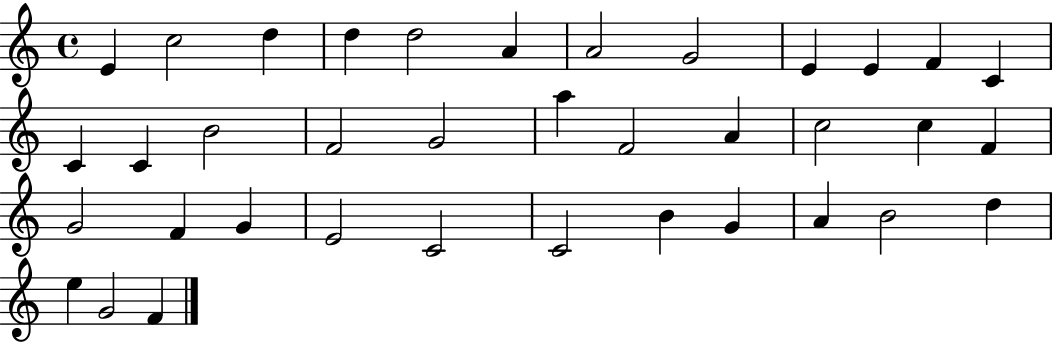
{
  \clef treble
  \time 4/4
  \defaultTimeSignature
  \key c \major
  e'4 c''2 d''4 | d''4 d''2 a'4 | a'2 g'2 | e'4 e'4 f'4 c'4 | \break c'4 c'4 b'2 | f'2 g'2 | a''4 f'2 a'4 | c''2 c''4 f'4 | \break g'2 f'4 g'4 | e'2 c'2 | c'2 b'4 g'4 | a'4 b'2 d''4 | \break e''4 g'2 f'4 | \bar "|."
}